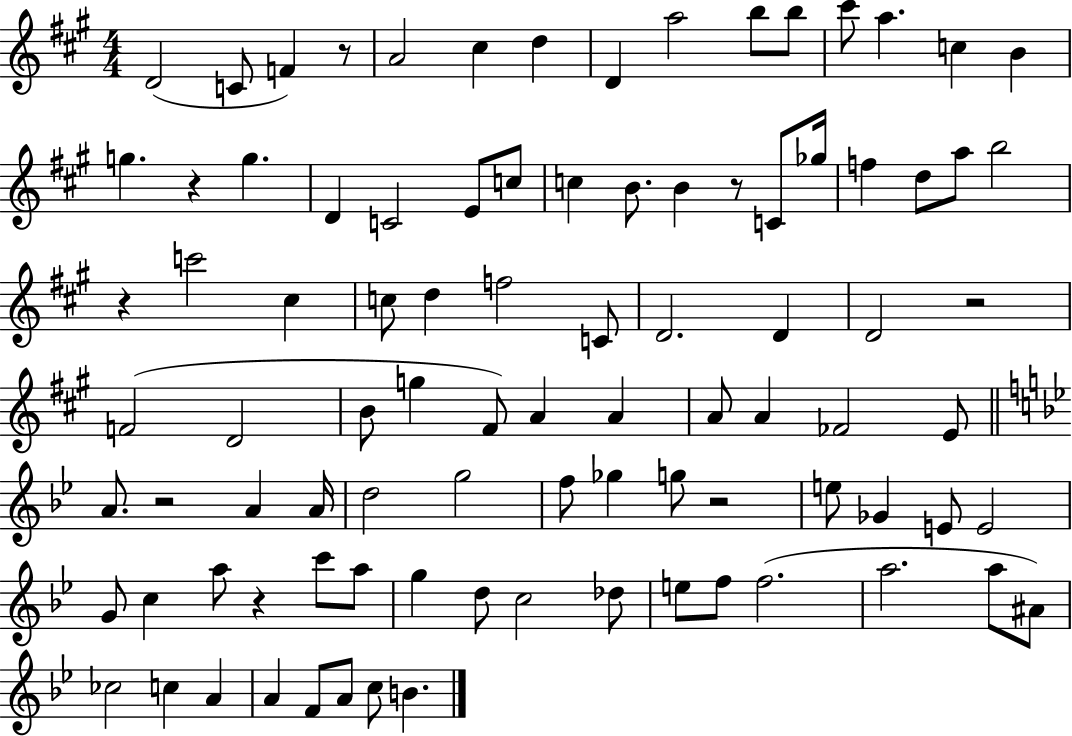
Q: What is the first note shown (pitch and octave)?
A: D4